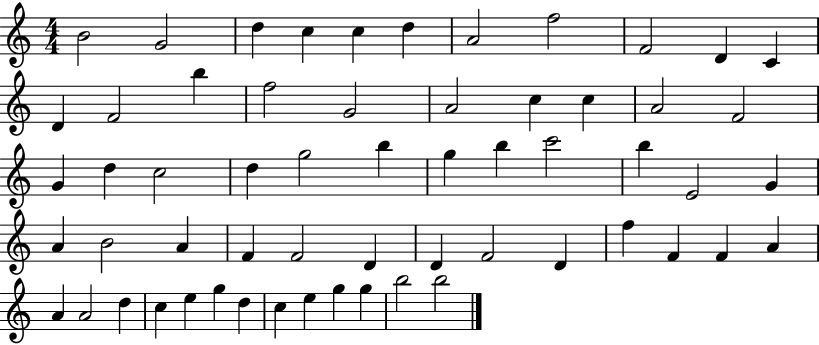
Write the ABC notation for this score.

X:1
T:
M:4/4
L:1/8
K:C
B4 G4 | d2 c2 c2 d2 | A4 f4 | F4 D2 C2 |
D2 F4 b2 | f4 G4 | A4 c2 c2 | A4 F4 |
G2 d2 c4 | d2 g4 b2 | g2 b2 c'4 | b2 E4 G2 |
A2 B4 A2 | F2 F4 D2 | D2 F4 D2 | f2 F2 F2 A2 |
A2 A4 d2 | c2 e2 g2 d2 | c2 e2 g2 g2 | b4 b4 |]